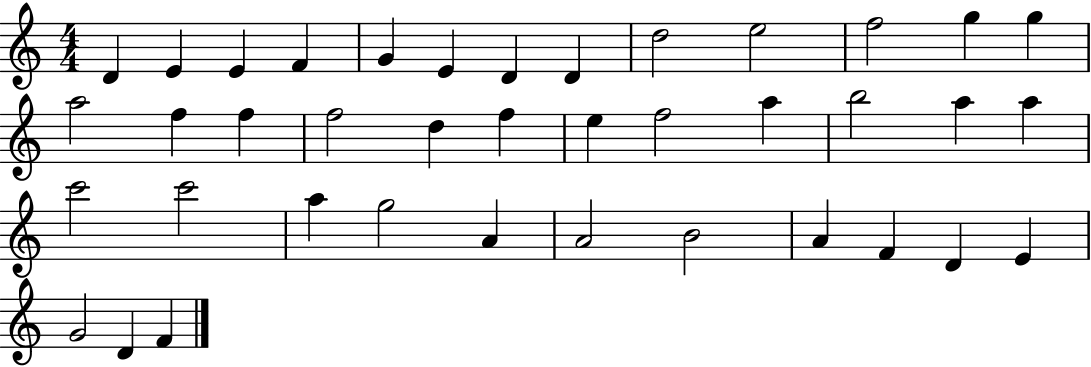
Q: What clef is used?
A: treble